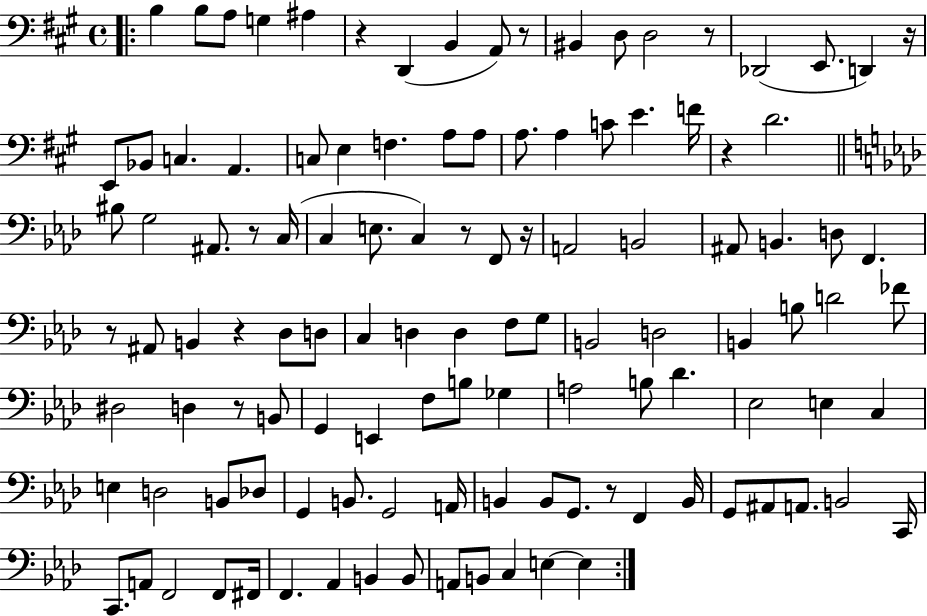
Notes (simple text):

B3/q B3/e A3/e G3/q A#3/q R/q D2/q B2/q A2/e R/e B#2/q D3/e D3/h R/e Db2/h E2/e. D2/q R/s E2/e Bb2/e C3/q. A2/q. C3/e E3/q F3/q. A3/e A3/e A3/e. A3/q C4/e E4/q. F4/s R/q D4/h. B#3/e G3/h A#2/e. R/e C3/s C3/q E3/e. C3/q R/e F2/e R/s A2/h B2/h A#2/e B2/q. D3/e F2/q. R/e A#2/e B2/q R/q Db3/e D3/e C3/q D3/q D3/q F3/e G3/e B2/h D3/h B2/q B3/e D4/h Fb4/e D#3/h D3/q R/e B2/e G2/q E2/q F3/e B3/e Gb3/q A3/h B3/e Db4/q. Eb3/h E3/q C3/q E3/q D3/h B2/e Db3/e G2/q B2/e. G2/h A2/s B2/q B2/e G2/e. R/e F2/q B2/s G2/e A#2/e A2/e. B2/h C2/s C2/e. A2/e F2/h F2/e F#2/s F2/q. Ab2/q B2/q B2/e A2/e B2/e C3/q E3/q E3/q